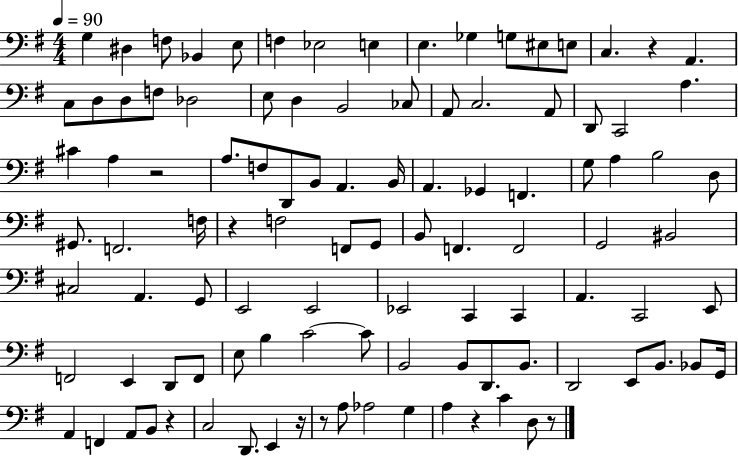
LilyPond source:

{
  \clef bass
  \numericTimeSignature
  \time 4/4
  \key g \major
  \tempo 4 = 90
  g4 dis4 f8 bes,4 e8 | f4 ees2 e4 | e4. ges4 g8 eis8 e8 | c4. r4 a,4. | \break c8 d8 d8 f8 des2 | e8 d4 b,2 ces8 | a,8 c2. a,8 | d,8 c,2 a4. | \break cis'4 a4 r2 | a8. f8 d,8 b,8 a,4. b,16 | a,4. ges,4 f,4. | g8 a4 b2 d8 | \break gis,8. f,2. f16 | r4 f2 f,8 g,8 | b,8 f,4. f,2 | g,2 bis,2 | \break cis2 a,4. g,8 | e,2 e,2 | ees,2 c,4 c,4 | a,4. c,2 e,8 | \break f,2 e,4 d,8 f,8 | e8 b4 c'2~ c'8 | b,2 b,8 d,8. b,8. | d,2 e,8 b,8. bes,8 g,16 | \break a,4 f,4 a,8 b,8 r4 | c2 d,8. e,4 r16 | r8 a8 aes2 g4 | a4 r4 c'4 d8 r8 | \break \bar "|."
}